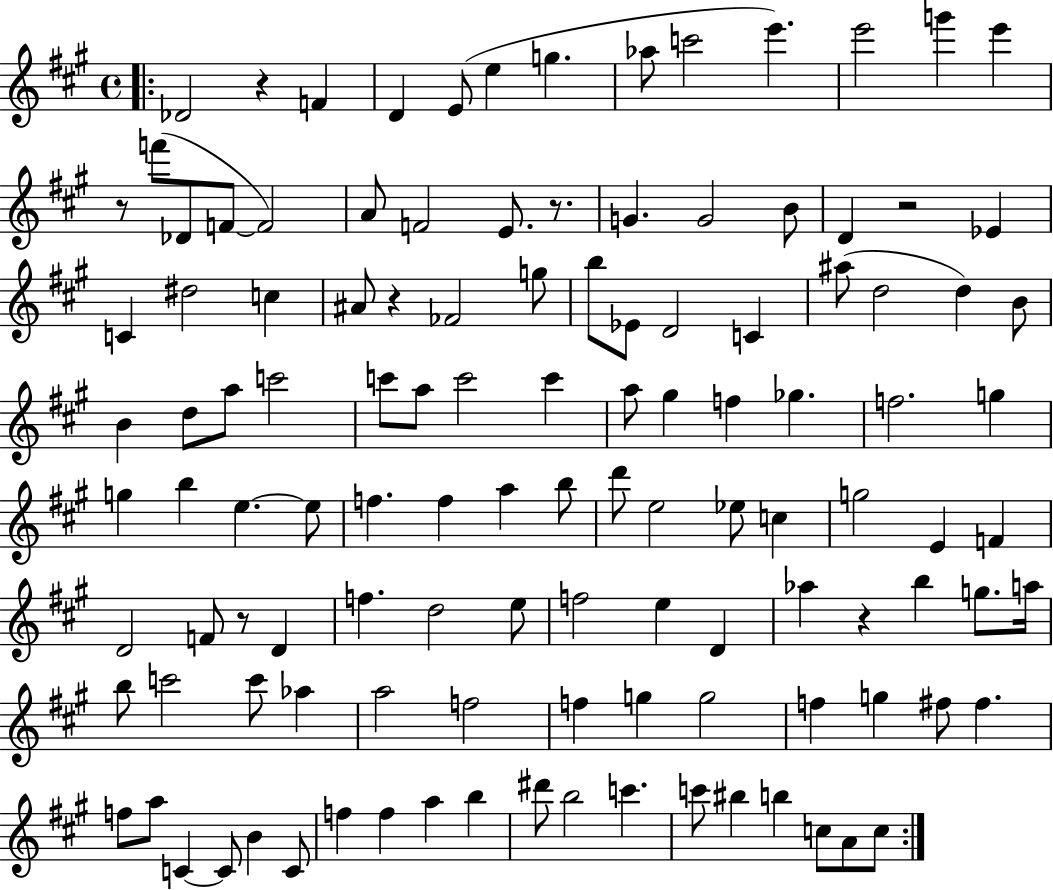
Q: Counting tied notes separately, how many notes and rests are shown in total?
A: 119